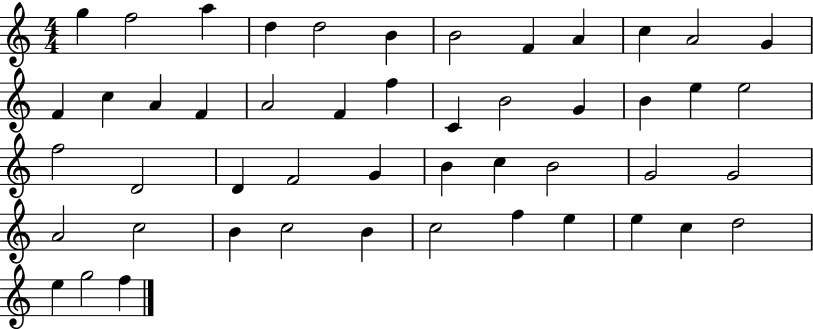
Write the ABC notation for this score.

X:1
T:
M:4/4
L:1/8
K:C
g2 f4 a2 | d2 d4 B2 | B4 F2 A2 | c2 A4 G2 |
F2 c2 A2 F2 | A4 F2 f2 | C2 B4 G2 | B2 e2 e4 |
f4 D4 | D2 F4 G2 | B2 c2 B4 | G4 G4 |
A4 c4 | B2 c4 B2 | c4 f2 e2 | e2 c2 d4 |
e2 g4 f2 |]